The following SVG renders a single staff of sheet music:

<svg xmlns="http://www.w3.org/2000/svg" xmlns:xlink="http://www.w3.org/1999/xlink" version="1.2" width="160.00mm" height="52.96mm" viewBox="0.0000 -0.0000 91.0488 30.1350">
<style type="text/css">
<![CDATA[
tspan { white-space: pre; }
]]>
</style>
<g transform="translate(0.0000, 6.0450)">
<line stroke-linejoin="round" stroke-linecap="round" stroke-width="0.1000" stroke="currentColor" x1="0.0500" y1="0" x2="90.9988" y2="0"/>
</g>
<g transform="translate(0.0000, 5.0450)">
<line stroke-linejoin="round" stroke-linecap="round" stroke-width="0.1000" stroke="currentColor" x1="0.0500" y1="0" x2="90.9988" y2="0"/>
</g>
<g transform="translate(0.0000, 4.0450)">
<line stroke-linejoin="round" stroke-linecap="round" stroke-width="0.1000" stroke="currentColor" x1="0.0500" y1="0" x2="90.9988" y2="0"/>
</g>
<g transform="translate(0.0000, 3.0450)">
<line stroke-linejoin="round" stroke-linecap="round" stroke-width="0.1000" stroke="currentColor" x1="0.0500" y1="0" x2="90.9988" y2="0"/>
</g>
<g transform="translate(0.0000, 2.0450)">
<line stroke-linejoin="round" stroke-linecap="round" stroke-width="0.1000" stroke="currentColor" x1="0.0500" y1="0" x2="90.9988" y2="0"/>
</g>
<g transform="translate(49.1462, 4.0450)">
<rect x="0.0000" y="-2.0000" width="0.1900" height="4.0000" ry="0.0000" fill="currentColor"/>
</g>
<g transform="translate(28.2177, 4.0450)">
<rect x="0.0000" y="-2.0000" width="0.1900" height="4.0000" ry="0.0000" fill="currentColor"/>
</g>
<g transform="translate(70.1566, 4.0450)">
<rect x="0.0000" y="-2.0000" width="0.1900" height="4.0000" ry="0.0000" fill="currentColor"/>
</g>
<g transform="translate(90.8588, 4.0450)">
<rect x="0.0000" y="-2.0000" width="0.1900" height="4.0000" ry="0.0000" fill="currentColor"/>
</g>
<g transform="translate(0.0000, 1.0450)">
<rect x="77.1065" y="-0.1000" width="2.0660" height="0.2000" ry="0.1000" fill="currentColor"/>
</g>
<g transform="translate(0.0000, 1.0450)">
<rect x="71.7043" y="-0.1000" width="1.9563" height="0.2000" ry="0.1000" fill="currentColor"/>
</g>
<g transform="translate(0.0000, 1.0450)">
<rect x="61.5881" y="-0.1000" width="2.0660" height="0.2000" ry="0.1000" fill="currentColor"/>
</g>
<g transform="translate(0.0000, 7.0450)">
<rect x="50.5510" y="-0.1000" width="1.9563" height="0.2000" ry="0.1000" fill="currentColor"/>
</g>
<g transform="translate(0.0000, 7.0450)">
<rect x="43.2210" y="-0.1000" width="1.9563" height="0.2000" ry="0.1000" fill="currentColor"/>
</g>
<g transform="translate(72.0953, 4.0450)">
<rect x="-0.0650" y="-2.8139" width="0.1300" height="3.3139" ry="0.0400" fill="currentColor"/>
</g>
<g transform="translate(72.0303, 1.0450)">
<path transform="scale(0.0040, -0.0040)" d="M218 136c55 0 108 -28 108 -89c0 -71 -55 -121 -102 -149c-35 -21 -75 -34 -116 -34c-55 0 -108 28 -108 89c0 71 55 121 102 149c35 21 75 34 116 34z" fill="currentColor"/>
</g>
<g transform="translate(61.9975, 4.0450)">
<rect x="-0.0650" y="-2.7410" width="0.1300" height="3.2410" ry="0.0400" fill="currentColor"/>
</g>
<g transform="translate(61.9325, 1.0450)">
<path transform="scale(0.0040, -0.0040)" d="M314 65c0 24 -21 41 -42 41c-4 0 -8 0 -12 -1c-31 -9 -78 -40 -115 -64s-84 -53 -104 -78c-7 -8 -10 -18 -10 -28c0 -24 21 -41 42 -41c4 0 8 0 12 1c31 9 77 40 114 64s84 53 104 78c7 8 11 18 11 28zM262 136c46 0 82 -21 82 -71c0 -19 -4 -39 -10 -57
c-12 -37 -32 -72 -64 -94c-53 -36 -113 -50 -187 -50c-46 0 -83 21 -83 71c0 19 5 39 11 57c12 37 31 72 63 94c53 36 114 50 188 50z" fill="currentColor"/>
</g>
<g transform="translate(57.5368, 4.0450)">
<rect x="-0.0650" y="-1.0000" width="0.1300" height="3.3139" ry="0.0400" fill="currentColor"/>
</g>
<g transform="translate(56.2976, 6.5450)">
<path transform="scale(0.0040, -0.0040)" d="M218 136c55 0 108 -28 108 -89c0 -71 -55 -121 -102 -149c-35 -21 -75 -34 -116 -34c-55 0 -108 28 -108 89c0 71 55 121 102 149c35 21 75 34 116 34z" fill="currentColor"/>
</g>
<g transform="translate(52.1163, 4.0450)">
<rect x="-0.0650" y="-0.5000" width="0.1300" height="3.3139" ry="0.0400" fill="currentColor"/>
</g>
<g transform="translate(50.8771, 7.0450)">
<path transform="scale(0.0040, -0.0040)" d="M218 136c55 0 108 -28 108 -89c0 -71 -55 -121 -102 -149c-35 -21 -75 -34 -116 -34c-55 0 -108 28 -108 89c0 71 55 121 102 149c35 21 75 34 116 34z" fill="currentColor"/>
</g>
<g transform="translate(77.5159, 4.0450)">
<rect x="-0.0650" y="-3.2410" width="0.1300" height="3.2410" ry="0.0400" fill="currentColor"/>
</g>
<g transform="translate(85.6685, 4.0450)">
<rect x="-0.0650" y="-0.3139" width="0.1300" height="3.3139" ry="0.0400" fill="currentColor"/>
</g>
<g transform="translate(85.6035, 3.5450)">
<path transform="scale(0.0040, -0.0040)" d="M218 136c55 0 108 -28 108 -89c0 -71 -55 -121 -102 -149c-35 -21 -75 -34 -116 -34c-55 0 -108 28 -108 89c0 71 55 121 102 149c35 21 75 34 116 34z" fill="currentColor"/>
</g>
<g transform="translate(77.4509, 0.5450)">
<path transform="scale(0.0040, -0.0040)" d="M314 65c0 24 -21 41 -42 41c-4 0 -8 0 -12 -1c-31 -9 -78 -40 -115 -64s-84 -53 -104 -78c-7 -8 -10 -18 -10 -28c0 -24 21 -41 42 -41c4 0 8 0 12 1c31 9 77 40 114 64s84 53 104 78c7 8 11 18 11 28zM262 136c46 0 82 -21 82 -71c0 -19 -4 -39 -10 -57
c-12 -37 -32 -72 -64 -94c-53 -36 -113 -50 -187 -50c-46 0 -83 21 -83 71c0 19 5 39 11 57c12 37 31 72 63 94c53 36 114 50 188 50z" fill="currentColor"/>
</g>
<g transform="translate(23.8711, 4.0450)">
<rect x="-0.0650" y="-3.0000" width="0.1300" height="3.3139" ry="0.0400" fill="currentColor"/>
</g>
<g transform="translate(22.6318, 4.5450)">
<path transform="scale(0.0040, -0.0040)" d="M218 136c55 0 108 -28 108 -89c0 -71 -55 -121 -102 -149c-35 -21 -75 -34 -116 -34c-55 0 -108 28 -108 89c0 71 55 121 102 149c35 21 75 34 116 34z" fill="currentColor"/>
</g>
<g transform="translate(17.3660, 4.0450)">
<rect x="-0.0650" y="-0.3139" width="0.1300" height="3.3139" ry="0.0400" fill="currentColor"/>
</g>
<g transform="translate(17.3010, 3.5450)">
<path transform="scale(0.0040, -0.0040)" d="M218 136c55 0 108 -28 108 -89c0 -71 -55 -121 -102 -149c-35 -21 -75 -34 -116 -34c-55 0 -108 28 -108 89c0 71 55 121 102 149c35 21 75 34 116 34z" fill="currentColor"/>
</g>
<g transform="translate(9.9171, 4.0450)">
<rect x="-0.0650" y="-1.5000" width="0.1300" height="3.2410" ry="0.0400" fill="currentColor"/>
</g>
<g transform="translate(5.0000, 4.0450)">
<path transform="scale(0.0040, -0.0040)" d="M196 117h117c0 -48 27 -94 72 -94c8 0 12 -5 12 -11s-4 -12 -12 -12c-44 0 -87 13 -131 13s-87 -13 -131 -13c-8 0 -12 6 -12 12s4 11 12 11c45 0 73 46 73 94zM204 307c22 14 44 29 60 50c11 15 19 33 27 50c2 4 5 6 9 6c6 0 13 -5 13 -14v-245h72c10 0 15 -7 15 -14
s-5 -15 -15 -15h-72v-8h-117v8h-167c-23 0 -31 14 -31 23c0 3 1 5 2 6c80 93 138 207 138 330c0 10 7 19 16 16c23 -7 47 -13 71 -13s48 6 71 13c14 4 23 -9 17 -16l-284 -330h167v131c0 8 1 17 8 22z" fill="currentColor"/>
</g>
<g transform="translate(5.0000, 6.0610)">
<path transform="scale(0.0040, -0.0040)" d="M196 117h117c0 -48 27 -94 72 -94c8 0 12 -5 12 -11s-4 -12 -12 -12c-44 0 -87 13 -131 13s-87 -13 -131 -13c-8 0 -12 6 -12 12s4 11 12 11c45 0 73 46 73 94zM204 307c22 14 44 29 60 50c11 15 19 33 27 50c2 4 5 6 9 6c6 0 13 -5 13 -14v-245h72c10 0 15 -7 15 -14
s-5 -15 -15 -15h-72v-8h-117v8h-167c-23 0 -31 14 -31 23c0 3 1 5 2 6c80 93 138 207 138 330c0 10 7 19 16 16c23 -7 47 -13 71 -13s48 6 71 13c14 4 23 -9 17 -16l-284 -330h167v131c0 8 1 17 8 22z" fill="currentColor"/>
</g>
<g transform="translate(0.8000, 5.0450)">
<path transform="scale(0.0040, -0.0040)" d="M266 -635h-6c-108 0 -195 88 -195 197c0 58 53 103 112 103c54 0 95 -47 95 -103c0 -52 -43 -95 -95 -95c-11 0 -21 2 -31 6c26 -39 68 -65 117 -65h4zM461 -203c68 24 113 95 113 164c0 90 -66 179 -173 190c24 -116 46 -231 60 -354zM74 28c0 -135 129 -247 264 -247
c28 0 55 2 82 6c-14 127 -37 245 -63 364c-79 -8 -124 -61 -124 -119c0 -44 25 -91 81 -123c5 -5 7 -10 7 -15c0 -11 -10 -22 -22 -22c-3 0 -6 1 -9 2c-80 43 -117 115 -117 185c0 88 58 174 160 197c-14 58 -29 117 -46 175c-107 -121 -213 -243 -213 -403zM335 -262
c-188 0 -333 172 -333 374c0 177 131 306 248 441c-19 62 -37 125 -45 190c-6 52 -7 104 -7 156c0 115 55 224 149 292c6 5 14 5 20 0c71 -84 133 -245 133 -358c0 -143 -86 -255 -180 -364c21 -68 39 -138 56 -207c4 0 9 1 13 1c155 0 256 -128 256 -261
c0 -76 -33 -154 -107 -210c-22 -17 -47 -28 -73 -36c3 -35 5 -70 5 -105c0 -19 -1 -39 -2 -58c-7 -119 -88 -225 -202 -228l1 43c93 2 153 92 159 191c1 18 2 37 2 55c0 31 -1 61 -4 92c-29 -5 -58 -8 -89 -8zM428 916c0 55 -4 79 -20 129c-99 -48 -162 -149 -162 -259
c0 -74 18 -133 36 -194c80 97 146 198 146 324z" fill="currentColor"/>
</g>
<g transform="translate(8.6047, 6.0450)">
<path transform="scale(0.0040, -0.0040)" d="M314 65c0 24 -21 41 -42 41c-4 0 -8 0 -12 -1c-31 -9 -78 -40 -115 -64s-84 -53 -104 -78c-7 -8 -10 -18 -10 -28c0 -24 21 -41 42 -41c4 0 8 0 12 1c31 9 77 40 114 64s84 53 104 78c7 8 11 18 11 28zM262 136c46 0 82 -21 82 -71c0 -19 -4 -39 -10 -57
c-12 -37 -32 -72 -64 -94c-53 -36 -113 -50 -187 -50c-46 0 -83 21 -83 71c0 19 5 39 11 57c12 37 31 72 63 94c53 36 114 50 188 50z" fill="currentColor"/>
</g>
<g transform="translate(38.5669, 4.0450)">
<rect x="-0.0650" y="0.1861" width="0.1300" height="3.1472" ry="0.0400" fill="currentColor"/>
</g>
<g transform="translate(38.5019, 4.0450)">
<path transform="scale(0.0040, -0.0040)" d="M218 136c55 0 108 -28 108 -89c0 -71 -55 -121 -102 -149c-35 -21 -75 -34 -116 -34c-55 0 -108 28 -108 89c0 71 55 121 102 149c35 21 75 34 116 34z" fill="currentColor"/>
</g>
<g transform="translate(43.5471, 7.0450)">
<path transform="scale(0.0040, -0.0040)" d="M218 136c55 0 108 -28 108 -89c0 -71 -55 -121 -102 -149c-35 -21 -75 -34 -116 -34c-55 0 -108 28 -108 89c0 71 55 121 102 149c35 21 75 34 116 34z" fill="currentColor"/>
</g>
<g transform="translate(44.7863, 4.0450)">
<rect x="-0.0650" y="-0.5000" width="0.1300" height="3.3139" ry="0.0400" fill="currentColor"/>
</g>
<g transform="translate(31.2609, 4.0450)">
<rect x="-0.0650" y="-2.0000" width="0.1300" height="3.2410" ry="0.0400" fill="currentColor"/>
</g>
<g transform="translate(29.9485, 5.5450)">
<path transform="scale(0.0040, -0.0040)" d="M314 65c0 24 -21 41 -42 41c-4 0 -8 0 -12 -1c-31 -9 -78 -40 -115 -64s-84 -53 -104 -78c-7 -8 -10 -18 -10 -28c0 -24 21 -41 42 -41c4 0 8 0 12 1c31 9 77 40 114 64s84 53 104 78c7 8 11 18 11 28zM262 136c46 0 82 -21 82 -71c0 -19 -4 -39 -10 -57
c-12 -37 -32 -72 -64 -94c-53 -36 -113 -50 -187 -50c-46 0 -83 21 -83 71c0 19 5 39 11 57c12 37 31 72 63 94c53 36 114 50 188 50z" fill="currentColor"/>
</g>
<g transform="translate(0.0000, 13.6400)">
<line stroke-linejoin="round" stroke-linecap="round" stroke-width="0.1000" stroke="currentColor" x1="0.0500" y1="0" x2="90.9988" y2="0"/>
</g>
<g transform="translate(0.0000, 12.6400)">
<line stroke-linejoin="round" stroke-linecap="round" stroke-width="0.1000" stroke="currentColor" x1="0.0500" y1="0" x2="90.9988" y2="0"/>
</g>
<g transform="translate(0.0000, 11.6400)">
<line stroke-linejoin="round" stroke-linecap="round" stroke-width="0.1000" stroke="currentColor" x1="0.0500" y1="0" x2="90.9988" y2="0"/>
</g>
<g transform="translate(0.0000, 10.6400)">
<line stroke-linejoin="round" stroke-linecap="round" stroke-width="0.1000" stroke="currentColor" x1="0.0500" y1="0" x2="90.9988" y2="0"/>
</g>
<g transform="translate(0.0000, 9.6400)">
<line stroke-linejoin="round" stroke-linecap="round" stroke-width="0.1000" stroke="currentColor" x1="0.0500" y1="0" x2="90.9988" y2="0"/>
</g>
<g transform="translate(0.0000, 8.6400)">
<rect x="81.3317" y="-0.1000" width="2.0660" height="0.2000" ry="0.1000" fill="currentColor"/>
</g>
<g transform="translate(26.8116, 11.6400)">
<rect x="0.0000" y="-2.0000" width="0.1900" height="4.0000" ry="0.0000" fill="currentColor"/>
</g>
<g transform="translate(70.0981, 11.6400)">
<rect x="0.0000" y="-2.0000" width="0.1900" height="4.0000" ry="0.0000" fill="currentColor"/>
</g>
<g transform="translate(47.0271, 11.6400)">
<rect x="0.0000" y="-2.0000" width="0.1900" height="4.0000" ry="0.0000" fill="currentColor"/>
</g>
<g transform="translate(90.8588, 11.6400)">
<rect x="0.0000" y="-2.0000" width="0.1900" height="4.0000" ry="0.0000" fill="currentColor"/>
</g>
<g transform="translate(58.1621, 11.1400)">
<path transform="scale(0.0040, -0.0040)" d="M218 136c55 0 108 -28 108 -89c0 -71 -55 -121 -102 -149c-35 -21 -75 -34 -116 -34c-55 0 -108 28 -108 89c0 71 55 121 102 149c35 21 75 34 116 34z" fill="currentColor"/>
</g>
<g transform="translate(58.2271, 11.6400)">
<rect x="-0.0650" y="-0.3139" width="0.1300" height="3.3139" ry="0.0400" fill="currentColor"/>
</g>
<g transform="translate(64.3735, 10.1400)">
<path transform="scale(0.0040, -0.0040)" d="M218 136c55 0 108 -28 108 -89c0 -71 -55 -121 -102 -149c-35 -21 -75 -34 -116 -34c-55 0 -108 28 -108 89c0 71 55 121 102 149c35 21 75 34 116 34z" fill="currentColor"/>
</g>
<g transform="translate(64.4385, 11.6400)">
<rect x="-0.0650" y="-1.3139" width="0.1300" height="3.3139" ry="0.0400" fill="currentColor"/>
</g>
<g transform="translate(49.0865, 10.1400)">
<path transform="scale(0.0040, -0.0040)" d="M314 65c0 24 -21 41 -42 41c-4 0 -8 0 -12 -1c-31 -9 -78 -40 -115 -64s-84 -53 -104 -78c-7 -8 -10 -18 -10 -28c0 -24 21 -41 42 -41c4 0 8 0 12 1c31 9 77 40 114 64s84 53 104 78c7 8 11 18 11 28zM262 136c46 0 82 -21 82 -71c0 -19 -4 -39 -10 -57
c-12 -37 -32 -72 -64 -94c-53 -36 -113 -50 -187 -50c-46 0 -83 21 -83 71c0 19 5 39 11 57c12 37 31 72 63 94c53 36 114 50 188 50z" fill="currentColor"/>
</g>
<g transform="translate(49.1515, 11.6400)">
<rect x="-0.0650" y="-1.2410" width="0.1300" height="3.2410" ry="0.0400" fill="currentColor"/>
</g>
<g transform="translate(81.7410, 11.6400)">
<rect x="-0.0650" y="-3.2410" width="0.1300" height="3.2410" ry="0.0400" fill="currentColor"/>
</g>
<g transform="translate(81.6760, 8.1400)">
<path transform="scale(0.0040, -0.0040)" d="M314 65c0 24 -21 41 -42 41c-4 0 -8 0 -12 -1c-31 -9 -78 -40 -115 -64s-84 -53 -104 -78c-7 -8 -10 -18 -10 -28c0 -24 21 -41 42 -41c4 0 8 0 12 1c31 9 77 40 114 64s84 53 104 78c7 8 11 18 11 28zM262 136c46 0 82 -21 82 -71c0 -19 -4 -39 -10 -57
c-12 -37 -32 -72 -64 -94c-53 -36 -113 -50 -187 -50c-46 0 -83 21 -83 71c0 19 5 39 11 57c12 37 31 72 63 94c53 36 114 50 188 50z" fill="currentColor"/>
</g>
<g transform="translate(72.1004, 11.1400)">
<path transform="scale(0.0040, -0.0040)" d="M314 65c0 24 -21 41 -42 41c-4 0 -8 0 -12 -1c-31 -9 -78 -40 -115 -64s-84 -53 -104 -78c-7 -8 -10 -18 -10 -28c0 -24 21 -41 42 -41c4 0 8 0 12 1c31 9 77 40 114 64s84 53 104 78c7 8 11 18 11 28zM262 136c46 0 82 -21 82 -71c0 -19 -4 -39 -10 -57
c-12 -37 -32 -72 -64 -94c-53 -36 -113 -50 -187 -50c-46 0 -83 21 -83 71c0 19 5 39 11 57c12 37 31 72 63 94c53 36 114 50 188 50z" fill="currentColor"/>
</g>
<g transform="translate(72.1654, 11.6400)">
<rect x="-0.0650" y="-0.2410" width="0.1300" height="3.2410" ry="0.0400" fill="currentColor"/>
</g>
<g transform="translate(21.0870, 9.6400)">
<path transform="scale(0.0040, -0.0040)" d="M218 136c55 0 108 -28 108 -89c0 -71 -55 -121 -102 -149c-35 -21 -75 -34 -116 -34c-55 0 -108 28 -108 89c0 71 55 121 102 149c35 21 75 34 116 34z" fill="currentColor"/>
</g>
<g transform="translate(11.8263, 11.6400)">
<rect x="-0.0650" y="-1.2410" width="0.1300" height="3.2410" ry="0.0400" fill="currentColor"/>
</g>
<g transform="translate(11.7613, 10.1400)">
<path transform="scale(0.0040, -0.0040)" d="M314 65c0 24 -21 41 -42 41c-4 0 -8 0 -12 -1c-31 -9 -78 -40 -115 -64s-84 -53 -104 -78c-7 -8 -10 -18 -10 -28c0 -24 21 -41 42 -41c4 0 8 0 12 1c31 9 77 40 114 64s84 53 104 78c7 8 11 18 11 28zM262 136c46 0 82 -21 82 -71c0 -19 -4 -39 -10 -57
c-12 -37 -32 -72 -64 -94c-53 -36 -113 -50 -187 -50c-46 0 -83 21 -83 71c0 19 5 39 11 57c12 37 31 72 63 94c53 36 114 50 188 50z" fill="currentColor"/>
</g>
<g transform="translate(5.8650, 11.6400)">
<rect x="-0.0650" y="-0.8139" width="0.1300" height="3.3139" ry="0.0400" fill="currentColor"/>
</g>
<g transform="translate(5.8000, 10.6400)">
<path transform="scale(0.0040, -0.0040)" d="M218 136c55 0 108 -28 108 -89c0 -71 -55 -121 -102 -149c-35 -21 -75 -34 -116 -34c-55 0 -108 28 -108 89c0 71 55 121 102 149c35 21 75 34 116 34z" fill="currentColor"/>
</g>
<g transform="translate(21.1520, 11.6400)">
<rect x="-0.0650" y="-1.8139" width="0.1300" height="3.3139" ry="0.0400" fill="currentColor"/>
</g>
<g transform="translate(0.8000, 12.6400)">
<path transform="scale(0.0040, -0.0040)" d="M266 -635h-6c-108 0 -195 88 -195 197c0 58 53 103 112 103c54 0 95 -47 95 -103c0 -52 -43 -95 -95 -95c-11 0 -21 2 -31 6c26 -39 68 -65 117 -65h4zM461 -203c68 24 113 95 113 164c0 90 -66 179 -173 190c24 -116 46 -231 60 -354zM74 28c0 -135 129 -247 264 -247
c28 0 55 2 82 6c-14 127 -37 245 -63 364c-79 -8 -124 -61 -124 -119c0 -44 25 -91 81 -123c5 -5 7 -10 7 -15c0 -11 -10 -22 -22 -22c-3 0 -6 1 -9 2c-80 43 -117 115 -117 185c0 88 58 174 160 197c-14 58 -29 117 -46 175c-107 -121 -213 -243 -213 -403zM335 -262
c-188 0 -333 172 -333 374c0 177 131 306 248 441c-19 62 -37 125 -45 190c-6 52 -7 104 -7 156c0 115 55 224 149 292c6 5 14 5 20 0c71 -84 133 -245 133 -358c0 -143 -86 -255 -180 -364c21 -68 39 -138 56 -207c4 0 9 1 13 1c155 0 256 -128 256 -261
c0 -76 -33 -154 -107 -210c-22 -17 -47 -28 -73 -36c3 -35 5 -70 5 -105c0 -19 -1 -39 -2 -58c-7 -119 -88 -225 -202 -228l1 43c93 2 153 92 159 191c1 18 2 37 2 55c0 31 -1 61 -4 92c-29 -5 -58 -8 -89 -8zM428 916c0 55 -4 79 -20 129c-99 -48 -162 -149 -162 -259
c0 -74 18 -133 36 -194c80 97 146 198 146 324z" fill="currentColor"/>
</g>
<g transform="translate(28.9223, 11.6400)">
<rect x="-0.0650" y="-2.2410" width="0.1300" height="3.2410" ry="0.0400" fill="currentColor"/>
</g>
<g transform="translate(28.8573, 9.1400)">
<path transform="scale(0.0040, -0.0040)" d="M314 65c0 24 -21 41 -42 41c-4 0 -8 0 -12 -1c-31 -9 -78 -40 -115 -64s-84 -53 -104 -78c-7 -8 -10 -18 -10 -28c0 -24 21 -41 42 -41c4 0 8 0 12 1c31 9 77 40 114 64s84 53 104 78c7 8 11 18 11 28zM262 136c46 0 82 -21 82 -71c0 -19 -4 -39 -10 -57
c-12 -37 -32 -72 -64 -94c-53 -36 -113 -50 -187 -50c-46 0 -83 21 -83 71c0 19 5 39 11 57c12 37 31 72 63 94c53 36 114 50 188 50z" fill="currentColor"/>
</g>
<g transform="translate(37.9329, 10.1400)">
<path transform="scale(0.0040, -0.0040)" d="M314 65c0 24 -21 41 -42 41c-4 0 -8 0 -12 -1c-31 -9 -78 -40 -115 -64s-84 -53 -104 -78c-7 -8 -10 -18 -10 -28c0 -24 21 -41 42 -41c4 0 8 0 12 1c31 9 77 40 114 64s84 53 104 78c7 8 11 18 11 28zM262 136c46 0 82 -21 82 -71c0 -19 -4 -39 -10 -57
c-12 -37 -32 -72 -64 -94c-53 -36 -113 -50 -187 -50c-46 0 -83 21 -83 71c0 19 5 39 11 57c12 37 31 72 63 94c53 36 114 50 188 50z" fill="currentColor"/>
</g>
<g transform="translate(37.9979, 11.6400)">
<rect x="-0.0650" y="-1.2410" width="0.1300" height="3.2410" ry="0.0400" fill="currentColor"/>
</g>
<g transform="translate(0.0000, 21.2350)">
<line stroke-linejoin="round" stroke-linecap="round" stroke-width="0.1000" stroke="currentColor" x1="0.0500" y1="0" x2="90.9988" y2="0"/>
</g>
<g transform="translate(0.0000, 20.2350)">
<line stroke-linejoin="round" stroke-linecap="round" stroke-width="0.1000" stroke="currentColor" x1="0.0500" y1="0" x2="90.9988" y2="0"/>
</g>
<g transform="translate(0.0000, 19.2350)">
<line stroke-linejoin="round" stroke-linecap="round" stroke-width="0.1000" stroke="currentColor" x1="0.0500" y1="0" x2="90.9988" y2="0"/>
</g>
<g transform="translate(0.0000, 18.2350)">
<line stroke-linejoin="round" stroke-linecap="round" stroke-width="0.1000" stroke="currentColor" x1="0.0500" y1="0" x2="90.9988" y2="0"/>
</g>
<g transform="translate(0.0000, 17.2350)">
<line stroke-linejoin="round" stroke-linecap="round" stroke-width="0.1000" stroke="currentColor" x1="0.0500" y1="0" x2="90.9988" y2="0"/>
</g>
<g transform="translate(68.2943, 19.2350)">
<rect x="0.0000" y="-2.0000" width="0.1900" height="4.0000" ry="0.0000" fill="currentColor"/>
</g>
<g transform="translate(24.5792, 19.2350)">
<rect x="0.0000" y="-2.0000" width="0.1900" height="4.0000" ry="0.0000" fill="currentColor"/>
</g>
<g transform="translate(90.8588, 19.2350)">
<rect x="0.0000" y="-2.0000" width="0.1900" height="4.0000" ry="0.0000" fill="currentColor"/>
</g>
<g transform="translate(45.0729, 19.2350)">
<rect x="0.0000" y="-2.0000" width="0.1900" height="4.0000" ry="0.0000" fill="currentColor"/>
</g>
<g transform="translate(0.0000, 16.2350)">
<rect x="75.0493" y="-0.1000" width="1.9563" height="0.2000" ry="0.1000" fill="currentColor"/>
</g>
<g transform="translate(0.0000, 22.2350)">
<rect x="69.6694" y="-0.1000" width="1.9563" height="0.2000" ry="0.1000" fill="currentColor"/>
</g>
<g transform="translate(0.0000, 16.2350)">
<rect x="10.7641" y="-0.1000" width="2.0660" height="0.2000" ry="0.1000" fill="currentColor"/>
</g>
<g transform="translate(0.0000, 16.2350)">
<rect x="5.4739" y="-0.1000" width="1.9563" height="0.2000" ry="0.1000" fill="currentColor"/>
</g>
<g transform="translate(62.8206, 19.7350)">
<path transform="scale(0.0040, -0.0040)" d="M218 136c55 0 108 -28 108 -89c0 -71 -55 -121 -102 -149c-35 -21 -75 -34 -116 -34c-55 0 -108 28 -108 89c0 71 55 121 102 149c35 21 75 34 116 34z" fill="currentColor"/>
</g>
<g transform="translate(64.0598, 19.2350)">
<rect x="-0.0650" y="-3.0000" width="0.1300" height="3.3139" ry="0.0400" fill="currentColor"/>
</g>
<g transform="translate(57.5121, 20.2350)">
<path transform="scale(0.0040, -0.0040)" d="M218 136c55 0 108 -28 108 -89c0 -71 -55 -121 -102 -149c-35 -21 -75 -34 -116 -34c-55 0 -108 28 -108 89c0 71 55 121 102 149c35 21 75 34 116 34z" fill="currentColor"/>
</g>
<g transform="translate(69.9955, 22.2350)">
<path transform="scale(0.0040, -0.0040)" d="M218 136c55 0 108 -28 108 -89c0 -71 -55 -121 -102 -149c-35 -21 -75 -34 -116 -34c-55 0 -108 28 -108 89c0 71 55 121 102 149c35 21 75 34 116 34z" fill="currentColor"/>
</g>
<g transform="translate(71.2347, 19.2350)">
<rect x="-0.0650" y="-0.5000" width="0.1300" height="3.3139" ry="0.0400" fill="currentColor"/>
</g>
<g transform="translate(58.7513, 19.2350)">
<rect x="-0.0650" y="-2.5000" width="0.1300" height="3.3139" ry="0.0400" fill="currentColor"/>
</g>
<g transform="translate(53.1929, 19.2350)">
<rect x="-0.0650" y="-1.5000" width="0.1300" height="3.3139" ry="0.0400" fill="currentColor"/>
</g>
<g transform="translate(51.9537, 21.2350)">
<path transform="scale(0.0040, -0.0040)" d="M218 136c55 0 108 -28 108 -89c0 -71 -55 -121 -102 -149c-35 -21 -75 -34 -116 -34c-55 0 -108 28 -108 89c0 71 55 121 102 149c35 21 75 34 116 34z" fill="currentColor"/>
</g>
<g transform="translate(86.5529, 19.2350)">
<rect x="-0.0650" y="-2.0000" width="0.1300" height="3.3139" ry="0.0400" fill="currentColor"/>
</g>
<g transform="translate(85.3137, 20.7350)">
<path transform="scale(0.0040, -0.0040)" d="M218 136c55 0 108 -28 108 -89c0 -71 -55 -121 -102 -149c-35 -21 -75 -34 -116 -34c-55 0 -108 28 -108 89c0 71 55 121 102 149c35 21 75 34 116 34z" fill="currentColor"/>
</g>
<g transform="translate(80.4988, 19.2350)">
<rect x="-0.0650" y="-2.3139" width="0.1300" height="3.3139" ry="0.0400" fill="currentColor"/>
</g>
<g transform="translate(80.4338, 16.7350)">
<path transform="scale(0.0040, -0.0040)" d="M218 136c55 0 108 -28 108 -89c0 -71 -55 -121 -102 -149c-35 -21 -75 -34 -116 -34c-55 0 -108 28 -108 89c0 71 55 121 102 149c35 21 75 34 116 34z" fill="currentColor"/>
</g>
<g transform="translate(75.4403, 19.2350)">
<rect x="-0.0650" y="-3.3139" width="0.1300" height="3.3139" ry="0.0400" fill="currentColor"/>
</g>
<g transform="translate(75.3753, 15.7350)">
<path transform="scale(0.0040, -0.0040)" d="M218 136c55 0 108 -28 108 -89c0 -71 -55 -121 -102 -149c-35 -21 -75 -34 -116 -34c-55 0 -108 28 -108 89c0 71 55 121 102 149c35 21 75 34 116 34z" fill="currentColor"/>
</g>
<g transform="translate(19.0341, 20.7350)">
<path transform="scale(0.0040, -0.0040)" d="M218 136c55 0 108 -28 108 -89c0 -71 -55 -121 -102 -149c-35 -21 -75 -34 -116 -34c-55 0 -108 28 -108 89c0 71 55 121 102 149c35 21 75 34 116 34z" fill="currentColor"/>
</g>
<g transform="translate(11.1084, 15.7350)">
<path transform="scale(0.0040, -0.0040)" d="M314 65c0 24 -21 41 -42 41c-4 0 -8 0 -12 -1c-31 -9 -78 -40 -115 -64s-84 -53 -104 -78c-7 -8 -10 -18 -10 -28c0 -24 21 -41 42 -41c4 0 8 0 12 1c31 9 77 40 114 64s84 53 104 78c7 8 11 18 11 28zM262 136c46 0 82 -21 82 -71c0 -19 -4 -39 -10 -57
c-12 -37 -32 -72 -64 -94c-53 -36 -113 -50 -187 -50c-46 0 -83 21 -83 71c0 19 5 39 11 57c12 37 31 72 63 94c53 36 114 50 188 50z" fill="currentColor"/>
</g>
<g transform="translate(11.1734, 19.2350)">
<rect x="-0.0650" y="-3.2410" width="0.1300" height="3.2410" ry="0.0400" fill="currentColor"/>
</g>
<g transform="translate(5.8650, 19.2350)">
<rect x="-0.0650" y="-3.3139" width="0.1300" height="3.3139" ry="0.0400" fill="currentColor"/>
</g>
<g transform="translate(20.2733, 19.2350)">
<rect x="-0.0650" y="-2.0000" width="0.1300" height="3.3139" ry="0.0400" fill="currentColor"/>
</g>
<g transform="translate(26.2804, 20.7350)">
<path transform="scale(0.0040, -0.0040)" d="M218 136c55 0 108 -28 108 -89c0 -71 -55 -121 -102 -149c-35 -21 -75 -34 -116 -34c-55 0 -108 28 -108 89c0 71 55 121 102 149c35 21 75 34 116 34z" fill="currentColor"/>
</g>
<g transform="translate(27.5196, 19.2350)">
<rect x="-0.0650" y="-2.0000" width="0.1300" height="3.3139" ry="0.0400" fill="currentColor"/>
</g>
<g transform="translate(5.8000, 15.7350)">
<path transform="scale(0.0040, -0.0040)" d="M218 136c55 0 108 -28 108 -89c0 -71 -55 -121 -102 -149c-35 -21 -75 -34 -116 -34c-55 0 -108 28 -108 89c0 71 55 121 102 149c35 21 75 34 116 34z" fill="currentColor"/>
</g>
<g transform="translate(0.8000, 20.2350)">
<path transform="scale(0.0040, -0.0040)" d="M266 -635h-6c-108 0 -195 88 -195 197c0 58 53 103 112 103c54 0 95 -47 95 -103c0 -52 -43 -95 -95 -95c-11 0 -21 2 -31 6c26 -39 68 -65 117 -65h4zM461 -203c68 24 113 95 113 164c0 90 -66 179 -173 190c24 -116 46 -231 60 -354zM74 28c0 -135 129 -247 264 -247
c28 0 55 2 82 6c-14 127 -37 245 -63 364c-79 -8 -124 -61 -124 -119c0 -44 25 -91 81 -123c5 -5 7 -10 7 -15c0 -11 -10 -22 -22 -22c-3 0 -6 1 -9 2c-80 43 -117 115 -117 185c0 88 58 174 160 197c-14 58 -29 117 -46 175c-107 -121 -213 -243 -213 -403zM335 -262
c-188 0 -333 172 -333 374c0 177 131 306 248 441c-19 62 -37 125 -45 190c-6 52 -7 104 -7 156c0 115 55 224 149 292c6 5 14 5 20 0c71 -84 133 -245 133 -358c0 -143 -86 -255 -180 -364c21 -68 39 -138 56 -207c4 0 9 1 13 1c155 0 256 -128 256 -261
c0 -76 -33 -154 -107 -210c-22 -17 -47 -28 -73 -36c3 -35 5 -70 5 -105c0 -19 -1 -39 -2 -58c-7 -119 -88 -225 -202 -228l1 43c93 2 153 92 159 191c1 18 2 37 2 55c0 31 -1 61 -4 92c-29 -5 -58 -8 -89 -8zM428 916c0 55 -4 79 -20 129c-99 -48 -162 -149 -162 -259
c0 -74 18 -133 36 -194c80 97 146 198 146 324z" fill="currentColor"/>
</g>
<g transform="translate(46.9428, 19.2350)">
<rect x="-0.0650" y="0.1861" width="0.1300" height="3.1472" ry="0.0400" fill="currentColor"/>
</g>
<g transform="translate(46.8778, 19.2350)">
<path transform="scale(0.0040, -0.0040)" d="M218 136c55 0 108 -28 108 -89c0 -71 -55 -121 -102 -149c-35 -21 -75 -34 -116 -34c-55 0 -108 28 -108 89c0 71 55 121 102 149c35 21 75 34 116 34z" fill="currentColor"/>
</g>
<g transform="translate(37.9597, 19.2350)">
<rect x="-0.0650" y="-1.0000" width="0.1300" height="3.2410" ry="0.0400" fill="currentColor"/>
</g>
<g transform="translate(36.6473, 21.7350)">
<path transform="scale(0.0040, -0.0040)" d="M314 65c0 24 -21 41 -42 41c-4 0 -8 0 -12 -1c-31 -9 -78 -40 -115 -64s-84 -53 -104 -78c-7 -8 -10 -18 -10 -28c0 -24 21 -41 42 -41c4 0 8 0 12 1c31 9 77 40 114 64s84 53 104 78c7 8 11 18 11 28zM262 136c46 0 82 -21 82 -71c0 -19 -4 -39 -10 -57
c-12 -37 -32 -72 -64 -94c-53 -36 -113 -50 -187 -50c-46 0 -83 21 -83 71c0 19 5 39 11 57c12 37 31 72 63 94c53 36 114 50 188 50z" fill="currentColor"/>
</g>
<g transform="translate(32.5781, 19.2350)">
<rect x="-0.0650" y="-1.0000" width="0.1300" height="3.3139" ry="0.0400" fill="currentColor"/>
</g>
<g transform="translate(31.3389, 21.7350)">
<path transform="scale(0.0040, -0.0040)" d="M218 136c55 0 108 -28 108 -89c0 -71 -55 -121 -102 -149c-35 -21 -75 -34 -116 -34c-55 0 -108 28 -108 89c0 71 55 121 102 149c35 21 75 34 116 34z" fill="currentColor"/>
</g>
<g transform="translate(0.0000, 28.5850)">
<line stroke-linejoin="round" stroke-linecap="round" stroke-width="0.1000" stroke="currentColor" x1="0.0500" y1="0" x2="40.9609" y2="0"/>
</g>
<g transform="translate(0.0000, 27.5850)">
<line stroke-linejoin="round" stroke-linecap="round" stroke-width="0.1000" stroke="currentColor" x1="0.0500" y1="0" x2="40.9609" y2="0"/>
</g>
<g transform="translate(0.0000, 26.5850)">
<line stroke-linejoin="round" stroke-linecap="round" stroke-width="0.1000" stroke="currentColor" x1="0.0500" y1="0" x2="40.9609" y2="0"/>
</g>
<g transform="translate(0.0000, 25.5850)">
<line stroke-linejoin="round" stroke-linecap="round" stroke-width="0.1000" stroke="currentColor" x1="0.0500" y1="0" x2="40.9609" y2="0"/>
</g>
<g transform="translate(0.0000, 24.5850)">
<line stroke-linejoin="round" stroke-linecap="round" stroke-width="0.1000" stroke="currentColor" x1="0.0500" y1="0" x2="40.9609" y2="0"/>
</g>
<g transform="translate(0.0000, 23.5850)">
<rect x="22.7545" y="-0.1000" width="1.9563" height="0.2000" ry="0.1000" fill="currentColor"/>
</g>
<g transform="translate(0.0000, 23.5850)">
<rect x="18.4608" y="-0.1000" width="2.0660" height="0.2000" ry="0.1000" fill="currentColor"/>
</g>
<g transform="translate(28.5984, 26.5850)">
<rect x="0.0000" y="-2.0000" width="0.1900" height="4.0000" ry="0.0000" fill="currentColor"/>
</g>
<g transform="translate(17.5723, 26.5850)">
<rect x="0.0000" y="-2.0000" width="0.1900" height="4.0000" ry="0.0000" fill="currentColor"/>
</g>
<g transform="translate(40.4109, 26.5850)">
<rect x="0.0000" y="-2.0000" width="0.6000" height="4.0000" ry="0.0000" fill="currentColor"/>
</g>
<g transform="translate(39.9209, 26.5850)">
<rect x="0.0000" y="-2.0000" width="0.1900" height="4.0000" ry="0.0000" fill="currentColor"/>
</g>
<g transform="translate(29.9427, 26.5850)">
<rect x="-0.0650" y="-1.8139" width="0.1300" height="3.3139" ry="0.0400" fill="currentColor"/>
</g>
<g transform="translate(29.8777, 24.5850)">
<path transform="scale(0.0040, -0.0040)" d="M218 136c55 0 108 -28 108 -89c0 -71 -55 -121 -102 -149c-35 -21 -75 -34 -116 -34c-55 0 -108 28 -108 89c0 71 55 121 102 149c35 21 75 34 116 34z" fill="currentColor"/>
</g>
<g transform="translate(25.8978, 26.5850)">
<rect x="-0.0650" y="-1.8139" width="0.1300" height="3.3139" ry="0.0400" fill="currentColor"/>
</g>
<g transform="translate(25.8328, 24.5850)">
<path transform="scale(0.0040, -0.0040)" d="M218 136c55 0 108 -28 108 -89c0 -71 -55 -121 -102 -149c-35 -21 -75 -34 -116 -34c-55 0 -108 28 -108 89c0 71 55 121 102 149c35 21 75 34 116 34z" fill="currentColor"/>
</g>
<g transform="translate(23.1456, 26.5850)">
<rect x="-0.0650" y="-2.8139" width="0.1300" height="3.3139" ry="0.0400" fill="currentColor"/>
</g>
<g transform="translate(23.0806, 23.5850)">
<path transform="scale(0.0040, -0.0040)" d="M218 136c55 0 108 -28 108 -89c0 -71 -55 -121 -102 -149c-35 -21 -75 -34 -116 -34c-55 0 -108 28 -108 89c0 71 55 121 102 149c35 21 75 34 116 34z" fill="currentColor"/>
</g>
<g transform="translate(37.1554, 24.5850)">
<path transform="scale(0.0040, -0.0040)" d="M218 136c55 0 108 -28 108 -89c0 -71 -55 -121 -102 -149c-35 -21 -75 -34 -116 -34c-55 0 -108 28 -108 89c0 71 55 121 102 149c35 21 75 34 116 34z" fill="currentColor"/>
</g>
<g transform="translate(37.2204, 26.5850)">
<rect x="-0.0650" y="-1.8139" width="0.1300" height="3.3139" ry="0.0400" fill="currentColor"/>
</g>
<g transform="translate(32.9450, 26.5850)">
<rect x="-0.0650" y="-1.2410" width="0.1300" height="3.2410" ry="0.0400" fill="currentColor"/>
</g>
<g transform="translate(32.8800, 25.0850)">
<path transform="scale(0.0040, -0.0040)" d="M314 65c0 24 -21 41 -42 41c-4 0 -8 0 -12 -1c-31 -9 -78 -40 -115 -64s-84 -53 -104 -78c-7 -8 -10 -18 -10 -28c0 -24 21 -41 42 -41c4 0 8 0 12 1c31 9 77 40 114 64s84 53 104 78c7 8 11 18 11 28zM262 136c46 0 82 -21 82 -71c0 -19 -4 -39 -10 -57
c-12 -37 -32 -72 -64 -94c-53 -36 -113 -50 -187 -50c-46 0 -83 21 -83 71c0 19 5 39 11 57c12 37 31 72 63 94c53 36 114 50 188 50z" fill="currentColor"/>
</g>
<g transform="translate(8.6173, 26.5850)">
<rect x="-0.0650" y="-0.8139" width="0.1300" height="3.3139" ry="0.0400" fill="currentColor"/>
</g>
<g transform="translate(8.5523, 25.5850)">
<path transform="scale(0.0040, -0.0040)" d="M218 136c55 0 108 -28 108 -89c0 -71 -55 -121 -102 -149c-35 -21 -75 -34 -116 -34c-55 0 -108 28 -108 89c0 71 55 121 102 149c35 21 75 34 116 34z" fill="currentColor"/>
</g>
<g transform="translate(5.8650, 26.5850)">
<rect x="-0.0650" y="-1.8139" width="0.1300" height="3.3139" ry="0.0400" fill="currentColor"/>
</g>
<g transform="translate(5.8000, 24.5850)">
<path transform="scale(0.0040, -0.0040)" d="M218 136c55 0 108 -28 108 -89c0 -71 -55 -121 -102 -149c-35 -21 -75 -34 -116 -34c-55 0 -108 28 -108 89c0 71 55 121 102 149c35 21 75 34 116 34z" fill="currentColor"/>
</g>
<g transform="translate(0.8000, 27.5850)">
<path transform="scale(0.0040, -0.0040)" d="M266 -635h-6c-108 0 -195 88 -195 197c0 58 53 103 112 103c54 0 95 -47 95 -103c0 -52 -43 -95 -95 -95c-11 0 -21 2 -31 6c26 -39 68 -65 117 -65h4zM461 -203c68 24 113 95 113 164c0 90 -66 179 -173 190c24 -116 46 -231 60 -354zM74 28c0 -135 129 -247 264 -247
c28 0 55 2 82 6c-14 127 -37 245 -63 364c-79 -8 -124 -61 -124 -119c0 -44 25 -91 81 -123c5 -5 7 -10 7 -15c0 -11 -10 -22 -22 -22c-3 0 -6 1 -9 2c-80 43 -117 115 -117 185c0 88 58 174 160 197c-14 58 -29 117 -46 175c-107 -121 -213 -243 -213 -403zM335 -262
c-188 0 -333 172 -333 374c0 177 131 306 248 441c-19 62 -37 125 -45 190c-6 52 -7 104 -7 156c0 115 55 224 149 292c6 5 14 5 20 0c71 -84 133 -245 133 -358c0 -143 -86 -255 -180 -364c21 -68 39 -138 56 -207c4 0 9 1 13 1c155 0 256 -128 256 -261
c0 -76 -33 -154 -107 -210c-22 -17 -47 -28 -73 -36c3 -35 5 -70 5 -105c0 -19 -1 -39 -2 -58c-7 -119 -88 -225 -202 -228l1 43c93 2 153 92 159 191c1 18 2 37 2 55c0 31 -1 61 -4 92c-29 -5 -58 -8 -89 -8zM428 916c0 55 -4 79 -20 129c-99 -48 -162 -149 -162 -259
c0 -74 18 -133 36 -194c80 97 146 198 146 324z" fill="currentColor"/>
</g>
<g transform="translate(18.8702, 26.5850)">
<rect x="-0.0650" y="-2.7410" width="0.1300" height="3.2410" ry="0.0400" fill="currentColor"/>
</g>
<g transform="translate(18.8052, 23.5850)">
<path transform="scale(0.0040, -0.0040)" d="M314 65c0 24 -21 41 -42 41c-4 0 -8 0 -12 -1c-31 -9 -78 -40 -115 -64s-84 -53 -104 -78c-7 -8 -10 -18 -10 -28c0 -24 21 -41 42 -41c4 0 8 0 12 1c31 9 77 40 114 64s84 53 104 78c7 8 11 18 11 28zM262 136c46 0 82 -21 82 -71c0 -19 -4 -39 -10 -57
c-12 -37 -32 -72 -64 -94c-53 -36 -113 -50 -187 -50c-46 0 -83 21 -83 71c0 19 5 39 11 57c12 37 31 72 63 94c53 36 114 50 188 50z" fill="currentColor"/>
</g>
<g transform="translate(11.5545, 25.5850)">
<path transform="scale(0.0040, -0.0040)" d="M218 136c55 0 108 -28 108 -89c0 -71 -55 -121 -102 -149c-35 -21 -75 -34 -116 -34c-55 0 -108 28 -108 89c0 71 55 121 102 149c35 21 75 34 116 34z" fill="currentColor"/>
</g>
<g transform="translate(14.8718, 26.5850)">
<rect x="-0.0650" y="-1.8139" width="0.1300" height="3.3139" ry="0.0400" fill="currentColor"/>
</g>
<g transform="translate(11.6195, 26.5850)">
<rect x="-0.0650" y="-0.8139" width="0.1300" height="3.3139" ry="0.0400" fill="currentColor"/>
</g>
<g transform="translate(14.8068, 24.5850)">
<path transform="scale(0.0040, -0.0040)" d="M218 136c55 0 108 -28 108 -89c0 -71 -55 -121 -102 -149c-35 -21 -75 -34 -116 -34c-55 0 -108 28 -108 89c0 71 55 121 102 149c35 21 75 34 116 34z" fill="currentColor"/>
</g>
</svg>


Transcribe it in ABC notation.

X:1
T:
M:4/4
L:1/8
K:C
E4 c2 A2 | F4 B2 C2 | C2 D2 a4 | a2 b4 c2 |
d2 e4 f2 | g4 e4 | e4 c2 e2 | c4 b4 |
b2 b4 F2 | F2 D2 D4 | B2 E2 G2 A2 | C2 b2 g2 F2 |
f2 d2 d2 f2 | a4 a2 f2 | f2 e4 f2 |]